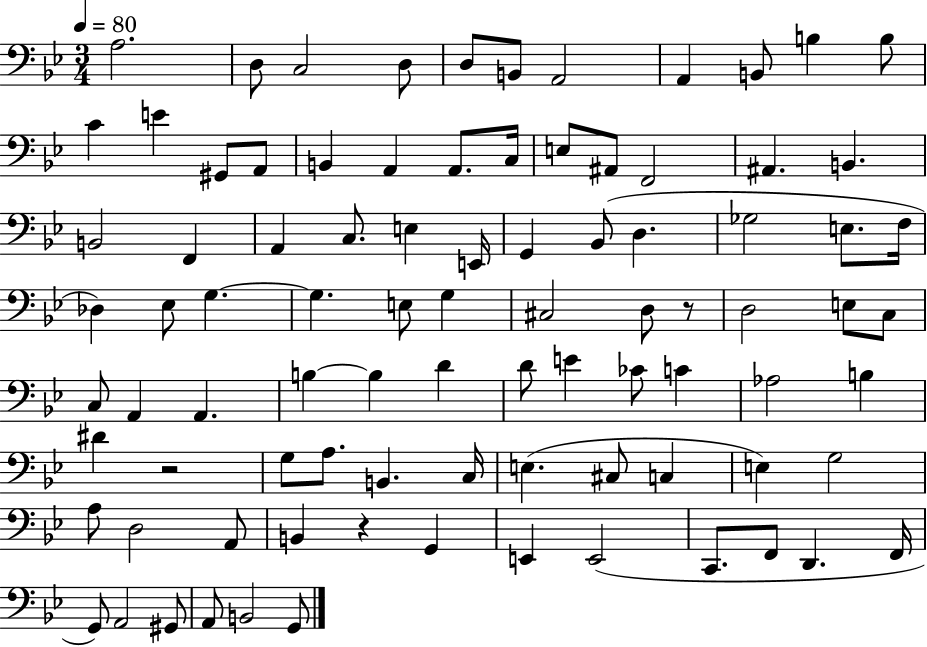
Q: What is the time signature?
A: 3/4